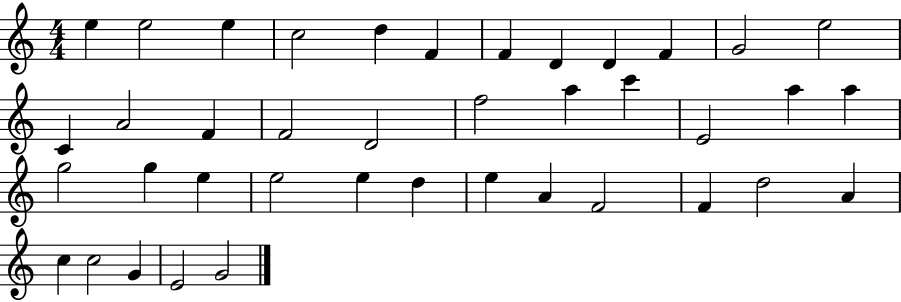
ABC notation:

X:1
T:
M:4/4
L:1/8
K:C
e2 e4 e2 | c4 d2 F2 | F2 D2 D2 F2 | G4 e4 |
C2 A4 F2 | F4 D4 | f4 a2 c'2 | E4 a2 a2 |
g4 g2 e2 | e4 e2 d2 | e2 A2 F4 | F2 d4 A2 |
c2 c4 G2 | E4 G4 |]